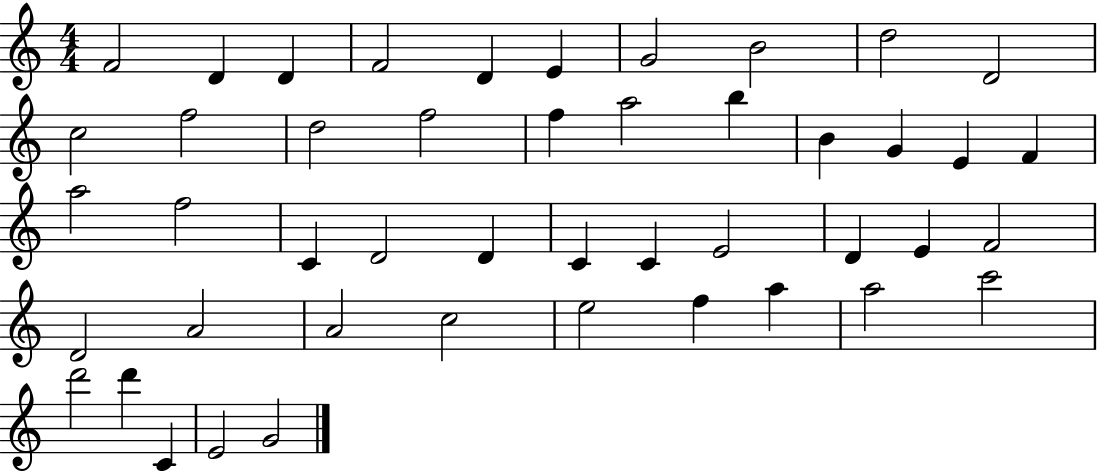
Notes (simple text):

F4/h D4/q D4/q F4/h D4/q E4/q G4/h B4/h D5/h D4/h C5/h F5/h D5/h F5/h F5/q A5/h B5/q B4/q G4/q E4/q F4/q A5/h F5/h C4/q D4/h D4/q C4/q C4/q E4/h D4/q E4/q F4/h D4/h A4/h A4/h C5/h E5/h F5/q A5/q A5/h C6/h D6/h D6/q C4/q E4/h G4/h